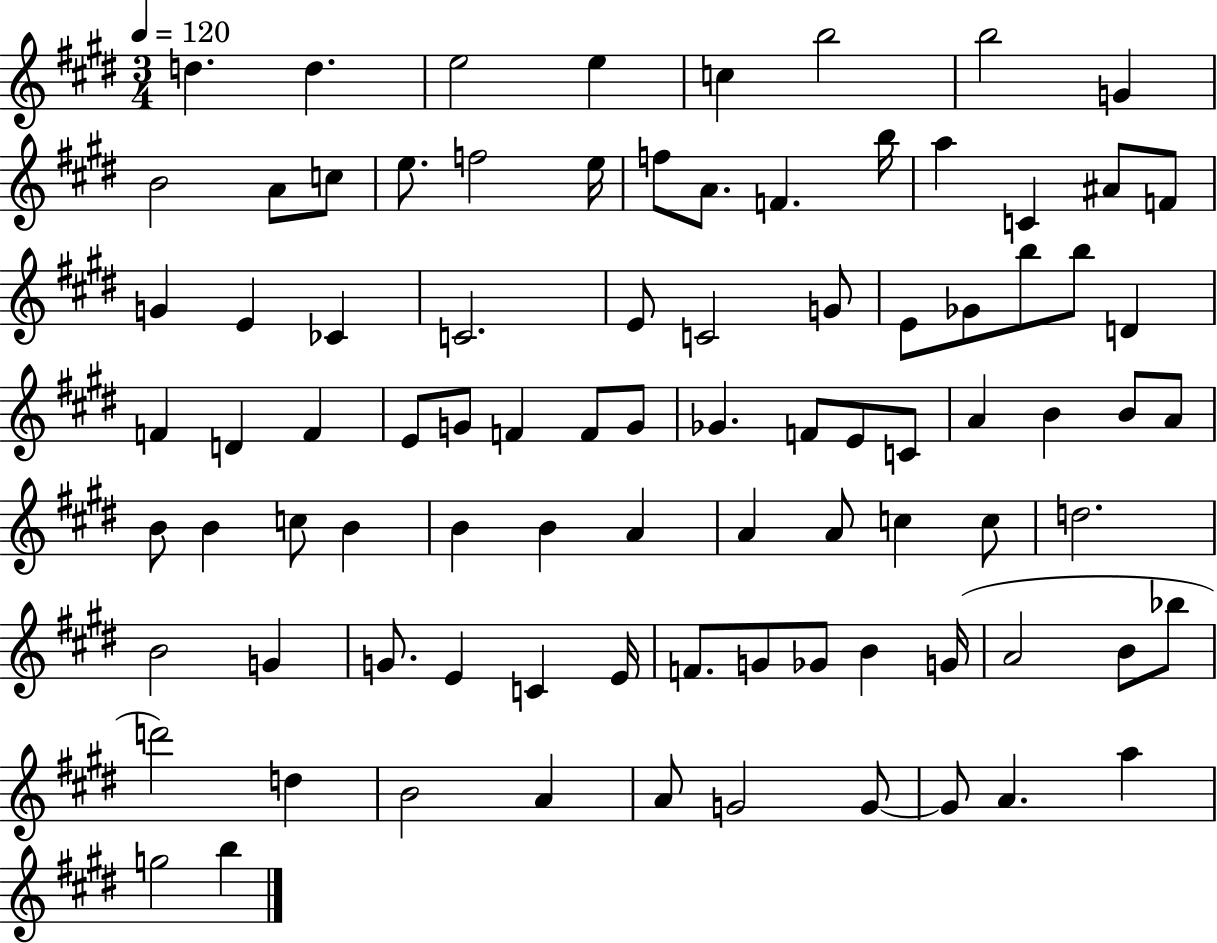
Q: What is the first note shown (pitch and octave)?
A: D5